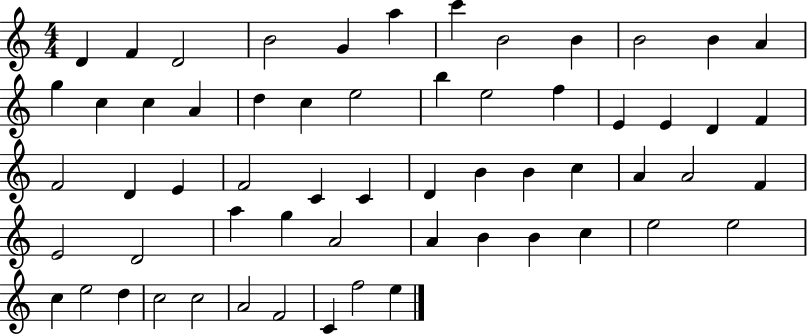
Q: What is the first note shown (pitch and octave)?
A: D4